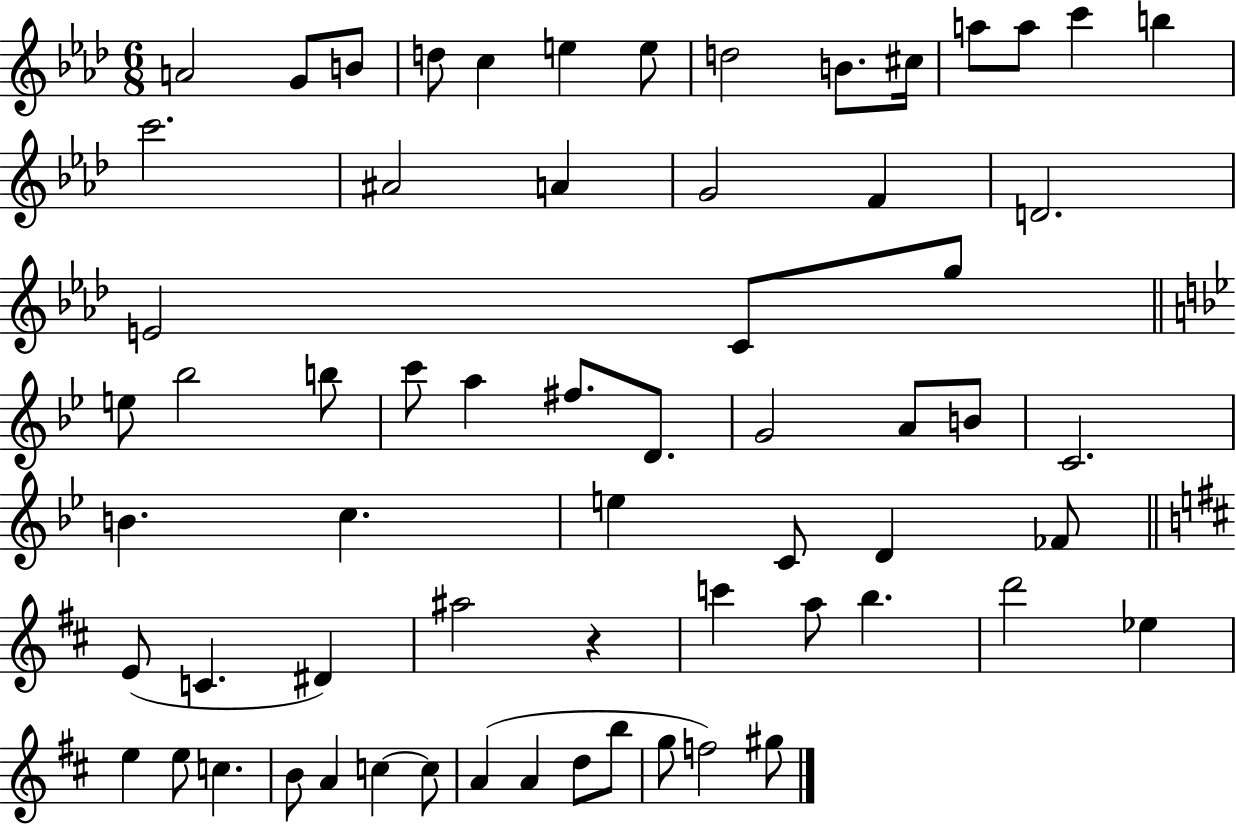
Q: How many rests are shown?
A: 1